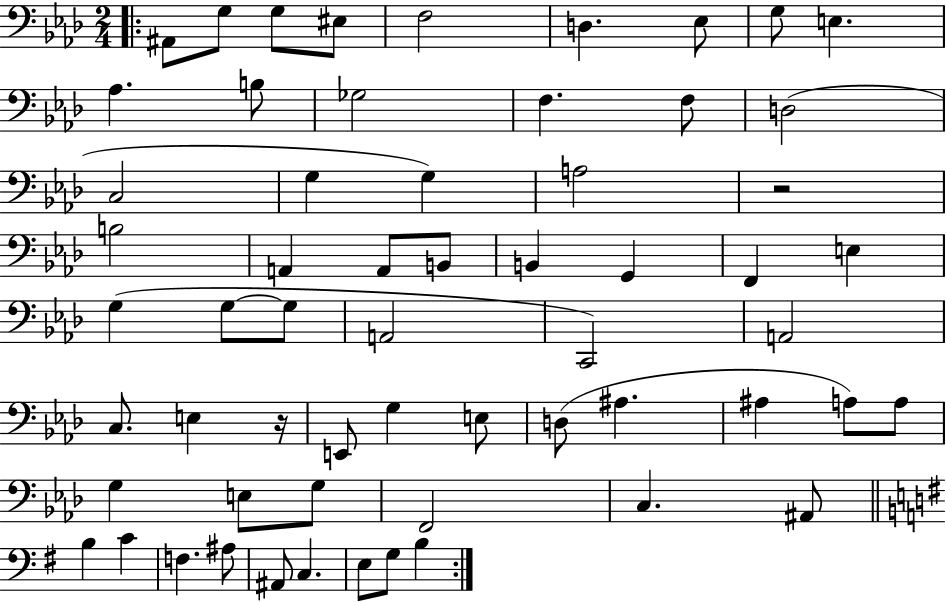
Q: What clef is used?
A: bass